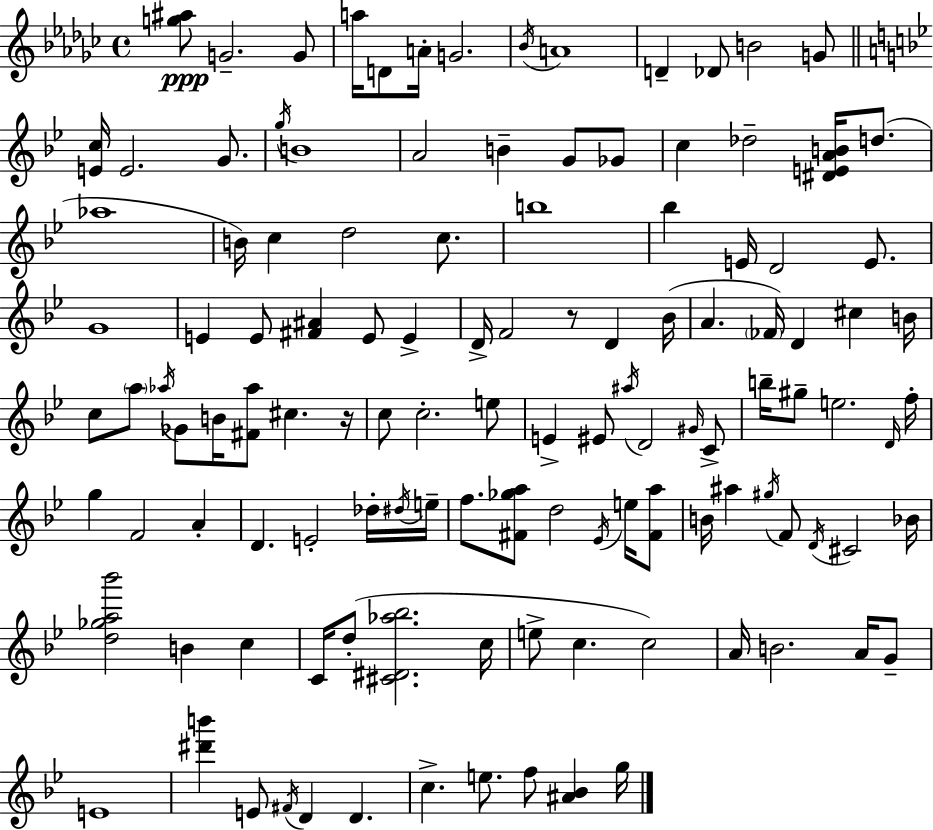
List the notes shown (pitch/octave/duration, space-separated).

[G5,A#5]/e G4/h. G4/e A5/s D4/e A4/s G4/h. {Bb4/s} A4/w D4/q Db4/e B4/h G4/e [E4,C5]/s E4/h. G4/e. {G5/s} B4/w A4/h B4/q G4/e Gb4/e C5/q Db5/h [D#4,E4,A4,B4]/s D5/e. Ab5/w B4/s C5/q D5/h C5/e. B5/w Bb5/q E4/s D4/h E4/e. G4/w E4/q E4/e [F#4,A#4]/q E4/e E4/q D4/s F4/h R/e D4/q Bb4/s A4/q. Fb4/s D4/q C#5/q B4/s C5/e A5/e {Ab5/s} Gb4/e B4/s [F#4,Ab5]/e C#5/q. R/s C5/e C5/h. E5/e E4/q E#4/e {A#5/s} D4/h {G#4/s} C4/e B5/s G#5/e E5/h. {D4/s} F5/s G5/q F4/h A4/q D4/q. E4/h Db5/s {D#5/s} E5/s F5/e. [F#4,Gb5,A5]/e D5/h {Eb4/s} E5/s [F#4,A5]/e B4/s A#5/q {G#5/s} F4/e {D4/s} C#4/h Bb4/s [D5,Gb5,A5,Bb6]/h B4/q C5/q C4/s D5/e [C#4,D#4,Ab5,Bb5]/h. C5/s E5/e C5/q. C5/h A4/s B4/h. A4/s G4/e E4/w [D#6,B6]/q E4/e {F#4/s} D4/q D4/q. C5/q. E5/e. F5/e [A#4,Bb4]/q G5/s